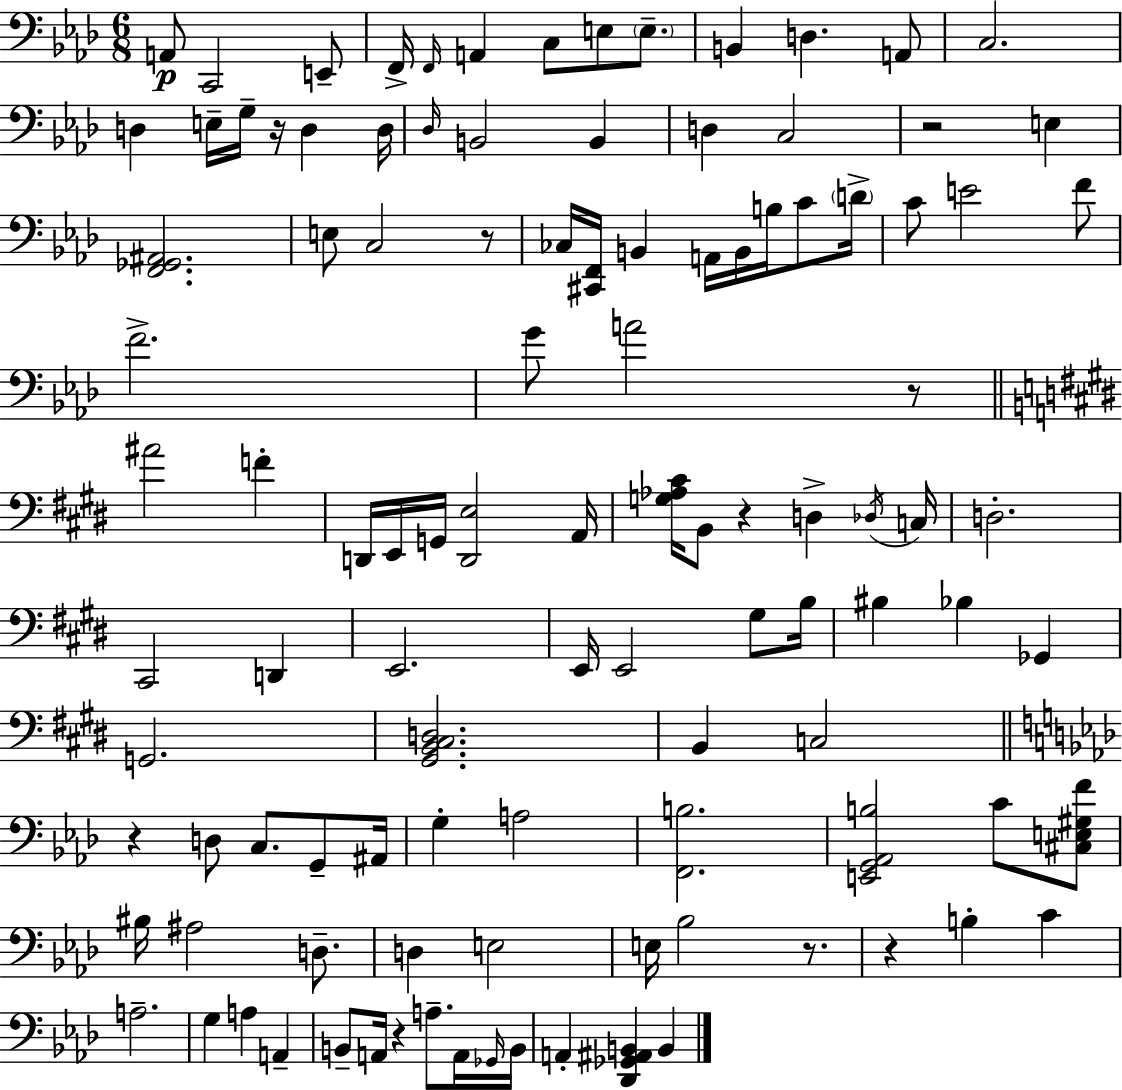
{
  \clef bass
  \numericTimeSignature
  \time 6/8
  \key aes \major
  a,8\p c,2 e,8-- | f,16-> \grace { f,16 } a,4 c8 e8 \parenthesize e8.-- | b,4 d4. a,8 | c2. | \break d4 e16-- g16-- r16 d4 d16 | \grace { des16 } b,2 b,4 | d4 c2 | r2 e4 | \break <f, ges, ais,>2. | e8 c2 r8 | ces16 <cis, f,>16 b,4 a,16 b,16 b16 c'8 \parenthesize d'16-> | c'8 e'2 f'8 | \break f'2.-> | g'8 a'2 r8 | \bar "||" \break \key e \major ais'2 f'4-. | d,16 e,16 g,16 <d, e>2 a,16 | <g aes cis'>16 b,8 r4 d4-> \acciaccatura { des16 } c16 | d2.-. | \break cis,2 d,4 | e,2. | e,16 e,2 gis8 b16 | bis4 bes4 ges,4 | \break g,2. | <gis, b, cis d>2. | b,4 c2 | \bar "||" \break \key f \minor r4 d8 c8. g,8-- ais,16 | g4-. a2 | <f, b>2. | <e, g, aes, b>2 c'8 <cis e gis f'>8 | \break bis16 ais2 d8.-- | d4 e2 | e16 bes2 r8. | r4 b4-. c'4 | \break a2.-- | g4 a4 a,4-- | b,8-- a,16 r4 a8.-- a,16 \grace { ges,16 } b,16 | a,4-. <des, ges, ais, b,>4 b,4 | \break \bar "|."
}